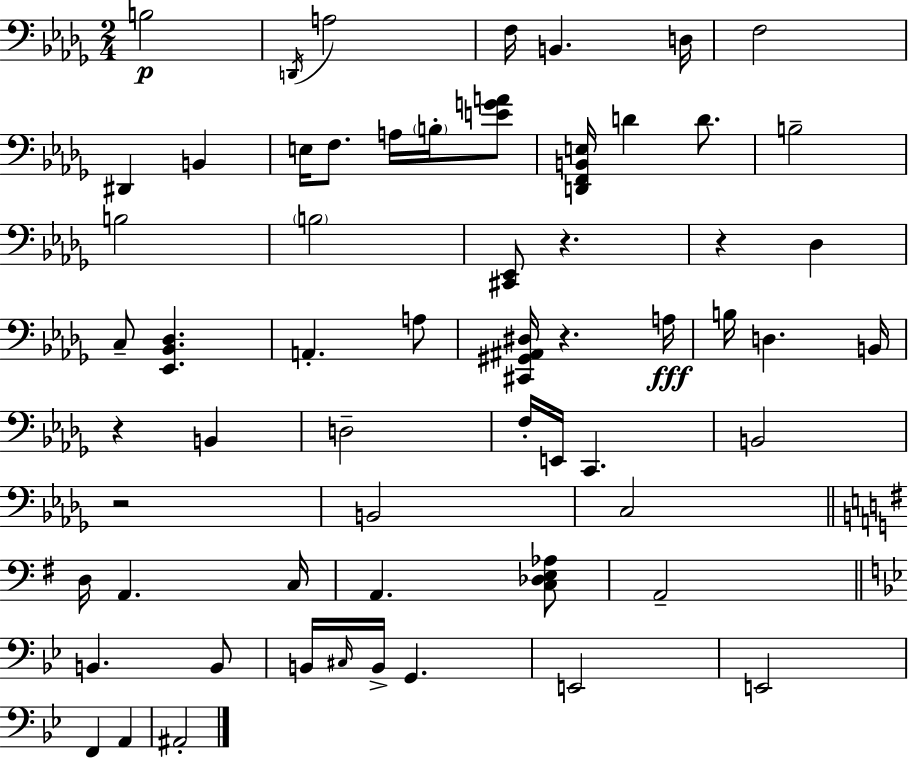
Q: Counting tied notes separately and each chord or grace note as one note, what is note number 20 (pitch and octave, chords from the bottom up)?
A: B3